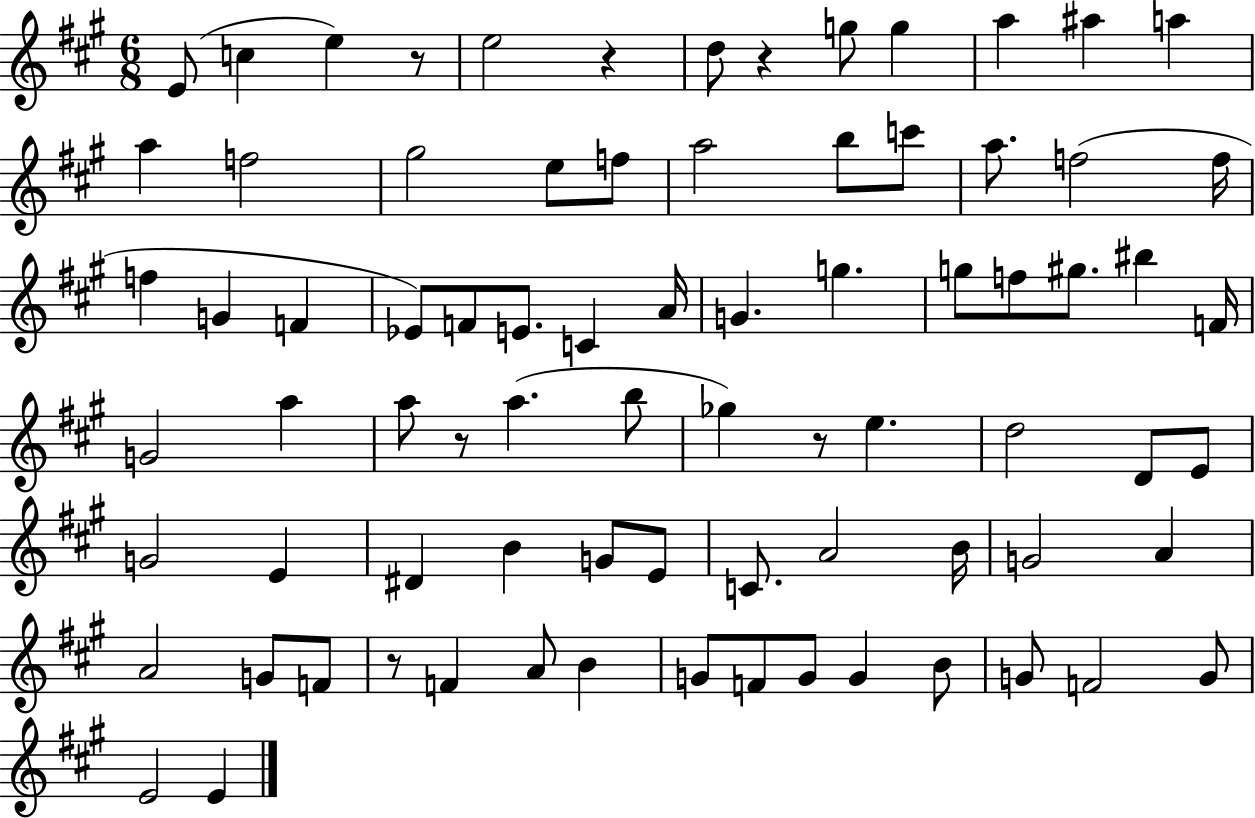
{
  \clef treble
  \numericTimeSignature
  \time 6/8
  \key a \major
  e'8( c''4 e''4) r8 | e''2 r4 | d''8 r4 g''8 g''4 | a''4 ais''4 a''4 | \break a''4 f''2 | gis''2 e''8 f''8 | a''2 b''8 c'''8 | a''8. f''2( f''16 | \break f''4 g'4 f'4 | ees'8) f'8 e'8. c'4 a'16 | g'4. g''4. | g''8 f''8 gis''8. bis''4 f'16 | \break g'2 a''4 | a''8 r8 a''4.( b''8 | ges''4) r8 e''4. | d''2 d'8 e'8 | \break g'2 e'4 | dis'4 b'4 g'8 e'8 | c'8. a'2 b'16 | g'2 a'4 | \break a'2 g'8 f'8 | r8 f'4 a'8 b'4 | g'8 f'8 g'8 g'4 b'8 | g'8 f'2 g'8 | \break e'2 e'4 | \bar "|."
}